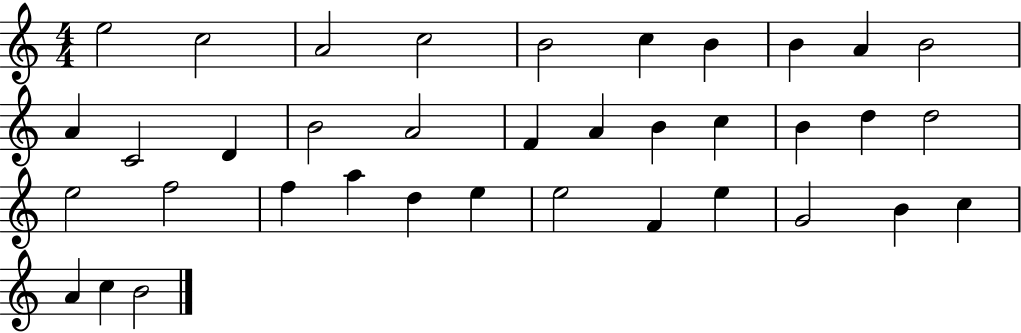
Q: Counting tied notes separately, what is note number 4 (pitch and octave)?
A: C5